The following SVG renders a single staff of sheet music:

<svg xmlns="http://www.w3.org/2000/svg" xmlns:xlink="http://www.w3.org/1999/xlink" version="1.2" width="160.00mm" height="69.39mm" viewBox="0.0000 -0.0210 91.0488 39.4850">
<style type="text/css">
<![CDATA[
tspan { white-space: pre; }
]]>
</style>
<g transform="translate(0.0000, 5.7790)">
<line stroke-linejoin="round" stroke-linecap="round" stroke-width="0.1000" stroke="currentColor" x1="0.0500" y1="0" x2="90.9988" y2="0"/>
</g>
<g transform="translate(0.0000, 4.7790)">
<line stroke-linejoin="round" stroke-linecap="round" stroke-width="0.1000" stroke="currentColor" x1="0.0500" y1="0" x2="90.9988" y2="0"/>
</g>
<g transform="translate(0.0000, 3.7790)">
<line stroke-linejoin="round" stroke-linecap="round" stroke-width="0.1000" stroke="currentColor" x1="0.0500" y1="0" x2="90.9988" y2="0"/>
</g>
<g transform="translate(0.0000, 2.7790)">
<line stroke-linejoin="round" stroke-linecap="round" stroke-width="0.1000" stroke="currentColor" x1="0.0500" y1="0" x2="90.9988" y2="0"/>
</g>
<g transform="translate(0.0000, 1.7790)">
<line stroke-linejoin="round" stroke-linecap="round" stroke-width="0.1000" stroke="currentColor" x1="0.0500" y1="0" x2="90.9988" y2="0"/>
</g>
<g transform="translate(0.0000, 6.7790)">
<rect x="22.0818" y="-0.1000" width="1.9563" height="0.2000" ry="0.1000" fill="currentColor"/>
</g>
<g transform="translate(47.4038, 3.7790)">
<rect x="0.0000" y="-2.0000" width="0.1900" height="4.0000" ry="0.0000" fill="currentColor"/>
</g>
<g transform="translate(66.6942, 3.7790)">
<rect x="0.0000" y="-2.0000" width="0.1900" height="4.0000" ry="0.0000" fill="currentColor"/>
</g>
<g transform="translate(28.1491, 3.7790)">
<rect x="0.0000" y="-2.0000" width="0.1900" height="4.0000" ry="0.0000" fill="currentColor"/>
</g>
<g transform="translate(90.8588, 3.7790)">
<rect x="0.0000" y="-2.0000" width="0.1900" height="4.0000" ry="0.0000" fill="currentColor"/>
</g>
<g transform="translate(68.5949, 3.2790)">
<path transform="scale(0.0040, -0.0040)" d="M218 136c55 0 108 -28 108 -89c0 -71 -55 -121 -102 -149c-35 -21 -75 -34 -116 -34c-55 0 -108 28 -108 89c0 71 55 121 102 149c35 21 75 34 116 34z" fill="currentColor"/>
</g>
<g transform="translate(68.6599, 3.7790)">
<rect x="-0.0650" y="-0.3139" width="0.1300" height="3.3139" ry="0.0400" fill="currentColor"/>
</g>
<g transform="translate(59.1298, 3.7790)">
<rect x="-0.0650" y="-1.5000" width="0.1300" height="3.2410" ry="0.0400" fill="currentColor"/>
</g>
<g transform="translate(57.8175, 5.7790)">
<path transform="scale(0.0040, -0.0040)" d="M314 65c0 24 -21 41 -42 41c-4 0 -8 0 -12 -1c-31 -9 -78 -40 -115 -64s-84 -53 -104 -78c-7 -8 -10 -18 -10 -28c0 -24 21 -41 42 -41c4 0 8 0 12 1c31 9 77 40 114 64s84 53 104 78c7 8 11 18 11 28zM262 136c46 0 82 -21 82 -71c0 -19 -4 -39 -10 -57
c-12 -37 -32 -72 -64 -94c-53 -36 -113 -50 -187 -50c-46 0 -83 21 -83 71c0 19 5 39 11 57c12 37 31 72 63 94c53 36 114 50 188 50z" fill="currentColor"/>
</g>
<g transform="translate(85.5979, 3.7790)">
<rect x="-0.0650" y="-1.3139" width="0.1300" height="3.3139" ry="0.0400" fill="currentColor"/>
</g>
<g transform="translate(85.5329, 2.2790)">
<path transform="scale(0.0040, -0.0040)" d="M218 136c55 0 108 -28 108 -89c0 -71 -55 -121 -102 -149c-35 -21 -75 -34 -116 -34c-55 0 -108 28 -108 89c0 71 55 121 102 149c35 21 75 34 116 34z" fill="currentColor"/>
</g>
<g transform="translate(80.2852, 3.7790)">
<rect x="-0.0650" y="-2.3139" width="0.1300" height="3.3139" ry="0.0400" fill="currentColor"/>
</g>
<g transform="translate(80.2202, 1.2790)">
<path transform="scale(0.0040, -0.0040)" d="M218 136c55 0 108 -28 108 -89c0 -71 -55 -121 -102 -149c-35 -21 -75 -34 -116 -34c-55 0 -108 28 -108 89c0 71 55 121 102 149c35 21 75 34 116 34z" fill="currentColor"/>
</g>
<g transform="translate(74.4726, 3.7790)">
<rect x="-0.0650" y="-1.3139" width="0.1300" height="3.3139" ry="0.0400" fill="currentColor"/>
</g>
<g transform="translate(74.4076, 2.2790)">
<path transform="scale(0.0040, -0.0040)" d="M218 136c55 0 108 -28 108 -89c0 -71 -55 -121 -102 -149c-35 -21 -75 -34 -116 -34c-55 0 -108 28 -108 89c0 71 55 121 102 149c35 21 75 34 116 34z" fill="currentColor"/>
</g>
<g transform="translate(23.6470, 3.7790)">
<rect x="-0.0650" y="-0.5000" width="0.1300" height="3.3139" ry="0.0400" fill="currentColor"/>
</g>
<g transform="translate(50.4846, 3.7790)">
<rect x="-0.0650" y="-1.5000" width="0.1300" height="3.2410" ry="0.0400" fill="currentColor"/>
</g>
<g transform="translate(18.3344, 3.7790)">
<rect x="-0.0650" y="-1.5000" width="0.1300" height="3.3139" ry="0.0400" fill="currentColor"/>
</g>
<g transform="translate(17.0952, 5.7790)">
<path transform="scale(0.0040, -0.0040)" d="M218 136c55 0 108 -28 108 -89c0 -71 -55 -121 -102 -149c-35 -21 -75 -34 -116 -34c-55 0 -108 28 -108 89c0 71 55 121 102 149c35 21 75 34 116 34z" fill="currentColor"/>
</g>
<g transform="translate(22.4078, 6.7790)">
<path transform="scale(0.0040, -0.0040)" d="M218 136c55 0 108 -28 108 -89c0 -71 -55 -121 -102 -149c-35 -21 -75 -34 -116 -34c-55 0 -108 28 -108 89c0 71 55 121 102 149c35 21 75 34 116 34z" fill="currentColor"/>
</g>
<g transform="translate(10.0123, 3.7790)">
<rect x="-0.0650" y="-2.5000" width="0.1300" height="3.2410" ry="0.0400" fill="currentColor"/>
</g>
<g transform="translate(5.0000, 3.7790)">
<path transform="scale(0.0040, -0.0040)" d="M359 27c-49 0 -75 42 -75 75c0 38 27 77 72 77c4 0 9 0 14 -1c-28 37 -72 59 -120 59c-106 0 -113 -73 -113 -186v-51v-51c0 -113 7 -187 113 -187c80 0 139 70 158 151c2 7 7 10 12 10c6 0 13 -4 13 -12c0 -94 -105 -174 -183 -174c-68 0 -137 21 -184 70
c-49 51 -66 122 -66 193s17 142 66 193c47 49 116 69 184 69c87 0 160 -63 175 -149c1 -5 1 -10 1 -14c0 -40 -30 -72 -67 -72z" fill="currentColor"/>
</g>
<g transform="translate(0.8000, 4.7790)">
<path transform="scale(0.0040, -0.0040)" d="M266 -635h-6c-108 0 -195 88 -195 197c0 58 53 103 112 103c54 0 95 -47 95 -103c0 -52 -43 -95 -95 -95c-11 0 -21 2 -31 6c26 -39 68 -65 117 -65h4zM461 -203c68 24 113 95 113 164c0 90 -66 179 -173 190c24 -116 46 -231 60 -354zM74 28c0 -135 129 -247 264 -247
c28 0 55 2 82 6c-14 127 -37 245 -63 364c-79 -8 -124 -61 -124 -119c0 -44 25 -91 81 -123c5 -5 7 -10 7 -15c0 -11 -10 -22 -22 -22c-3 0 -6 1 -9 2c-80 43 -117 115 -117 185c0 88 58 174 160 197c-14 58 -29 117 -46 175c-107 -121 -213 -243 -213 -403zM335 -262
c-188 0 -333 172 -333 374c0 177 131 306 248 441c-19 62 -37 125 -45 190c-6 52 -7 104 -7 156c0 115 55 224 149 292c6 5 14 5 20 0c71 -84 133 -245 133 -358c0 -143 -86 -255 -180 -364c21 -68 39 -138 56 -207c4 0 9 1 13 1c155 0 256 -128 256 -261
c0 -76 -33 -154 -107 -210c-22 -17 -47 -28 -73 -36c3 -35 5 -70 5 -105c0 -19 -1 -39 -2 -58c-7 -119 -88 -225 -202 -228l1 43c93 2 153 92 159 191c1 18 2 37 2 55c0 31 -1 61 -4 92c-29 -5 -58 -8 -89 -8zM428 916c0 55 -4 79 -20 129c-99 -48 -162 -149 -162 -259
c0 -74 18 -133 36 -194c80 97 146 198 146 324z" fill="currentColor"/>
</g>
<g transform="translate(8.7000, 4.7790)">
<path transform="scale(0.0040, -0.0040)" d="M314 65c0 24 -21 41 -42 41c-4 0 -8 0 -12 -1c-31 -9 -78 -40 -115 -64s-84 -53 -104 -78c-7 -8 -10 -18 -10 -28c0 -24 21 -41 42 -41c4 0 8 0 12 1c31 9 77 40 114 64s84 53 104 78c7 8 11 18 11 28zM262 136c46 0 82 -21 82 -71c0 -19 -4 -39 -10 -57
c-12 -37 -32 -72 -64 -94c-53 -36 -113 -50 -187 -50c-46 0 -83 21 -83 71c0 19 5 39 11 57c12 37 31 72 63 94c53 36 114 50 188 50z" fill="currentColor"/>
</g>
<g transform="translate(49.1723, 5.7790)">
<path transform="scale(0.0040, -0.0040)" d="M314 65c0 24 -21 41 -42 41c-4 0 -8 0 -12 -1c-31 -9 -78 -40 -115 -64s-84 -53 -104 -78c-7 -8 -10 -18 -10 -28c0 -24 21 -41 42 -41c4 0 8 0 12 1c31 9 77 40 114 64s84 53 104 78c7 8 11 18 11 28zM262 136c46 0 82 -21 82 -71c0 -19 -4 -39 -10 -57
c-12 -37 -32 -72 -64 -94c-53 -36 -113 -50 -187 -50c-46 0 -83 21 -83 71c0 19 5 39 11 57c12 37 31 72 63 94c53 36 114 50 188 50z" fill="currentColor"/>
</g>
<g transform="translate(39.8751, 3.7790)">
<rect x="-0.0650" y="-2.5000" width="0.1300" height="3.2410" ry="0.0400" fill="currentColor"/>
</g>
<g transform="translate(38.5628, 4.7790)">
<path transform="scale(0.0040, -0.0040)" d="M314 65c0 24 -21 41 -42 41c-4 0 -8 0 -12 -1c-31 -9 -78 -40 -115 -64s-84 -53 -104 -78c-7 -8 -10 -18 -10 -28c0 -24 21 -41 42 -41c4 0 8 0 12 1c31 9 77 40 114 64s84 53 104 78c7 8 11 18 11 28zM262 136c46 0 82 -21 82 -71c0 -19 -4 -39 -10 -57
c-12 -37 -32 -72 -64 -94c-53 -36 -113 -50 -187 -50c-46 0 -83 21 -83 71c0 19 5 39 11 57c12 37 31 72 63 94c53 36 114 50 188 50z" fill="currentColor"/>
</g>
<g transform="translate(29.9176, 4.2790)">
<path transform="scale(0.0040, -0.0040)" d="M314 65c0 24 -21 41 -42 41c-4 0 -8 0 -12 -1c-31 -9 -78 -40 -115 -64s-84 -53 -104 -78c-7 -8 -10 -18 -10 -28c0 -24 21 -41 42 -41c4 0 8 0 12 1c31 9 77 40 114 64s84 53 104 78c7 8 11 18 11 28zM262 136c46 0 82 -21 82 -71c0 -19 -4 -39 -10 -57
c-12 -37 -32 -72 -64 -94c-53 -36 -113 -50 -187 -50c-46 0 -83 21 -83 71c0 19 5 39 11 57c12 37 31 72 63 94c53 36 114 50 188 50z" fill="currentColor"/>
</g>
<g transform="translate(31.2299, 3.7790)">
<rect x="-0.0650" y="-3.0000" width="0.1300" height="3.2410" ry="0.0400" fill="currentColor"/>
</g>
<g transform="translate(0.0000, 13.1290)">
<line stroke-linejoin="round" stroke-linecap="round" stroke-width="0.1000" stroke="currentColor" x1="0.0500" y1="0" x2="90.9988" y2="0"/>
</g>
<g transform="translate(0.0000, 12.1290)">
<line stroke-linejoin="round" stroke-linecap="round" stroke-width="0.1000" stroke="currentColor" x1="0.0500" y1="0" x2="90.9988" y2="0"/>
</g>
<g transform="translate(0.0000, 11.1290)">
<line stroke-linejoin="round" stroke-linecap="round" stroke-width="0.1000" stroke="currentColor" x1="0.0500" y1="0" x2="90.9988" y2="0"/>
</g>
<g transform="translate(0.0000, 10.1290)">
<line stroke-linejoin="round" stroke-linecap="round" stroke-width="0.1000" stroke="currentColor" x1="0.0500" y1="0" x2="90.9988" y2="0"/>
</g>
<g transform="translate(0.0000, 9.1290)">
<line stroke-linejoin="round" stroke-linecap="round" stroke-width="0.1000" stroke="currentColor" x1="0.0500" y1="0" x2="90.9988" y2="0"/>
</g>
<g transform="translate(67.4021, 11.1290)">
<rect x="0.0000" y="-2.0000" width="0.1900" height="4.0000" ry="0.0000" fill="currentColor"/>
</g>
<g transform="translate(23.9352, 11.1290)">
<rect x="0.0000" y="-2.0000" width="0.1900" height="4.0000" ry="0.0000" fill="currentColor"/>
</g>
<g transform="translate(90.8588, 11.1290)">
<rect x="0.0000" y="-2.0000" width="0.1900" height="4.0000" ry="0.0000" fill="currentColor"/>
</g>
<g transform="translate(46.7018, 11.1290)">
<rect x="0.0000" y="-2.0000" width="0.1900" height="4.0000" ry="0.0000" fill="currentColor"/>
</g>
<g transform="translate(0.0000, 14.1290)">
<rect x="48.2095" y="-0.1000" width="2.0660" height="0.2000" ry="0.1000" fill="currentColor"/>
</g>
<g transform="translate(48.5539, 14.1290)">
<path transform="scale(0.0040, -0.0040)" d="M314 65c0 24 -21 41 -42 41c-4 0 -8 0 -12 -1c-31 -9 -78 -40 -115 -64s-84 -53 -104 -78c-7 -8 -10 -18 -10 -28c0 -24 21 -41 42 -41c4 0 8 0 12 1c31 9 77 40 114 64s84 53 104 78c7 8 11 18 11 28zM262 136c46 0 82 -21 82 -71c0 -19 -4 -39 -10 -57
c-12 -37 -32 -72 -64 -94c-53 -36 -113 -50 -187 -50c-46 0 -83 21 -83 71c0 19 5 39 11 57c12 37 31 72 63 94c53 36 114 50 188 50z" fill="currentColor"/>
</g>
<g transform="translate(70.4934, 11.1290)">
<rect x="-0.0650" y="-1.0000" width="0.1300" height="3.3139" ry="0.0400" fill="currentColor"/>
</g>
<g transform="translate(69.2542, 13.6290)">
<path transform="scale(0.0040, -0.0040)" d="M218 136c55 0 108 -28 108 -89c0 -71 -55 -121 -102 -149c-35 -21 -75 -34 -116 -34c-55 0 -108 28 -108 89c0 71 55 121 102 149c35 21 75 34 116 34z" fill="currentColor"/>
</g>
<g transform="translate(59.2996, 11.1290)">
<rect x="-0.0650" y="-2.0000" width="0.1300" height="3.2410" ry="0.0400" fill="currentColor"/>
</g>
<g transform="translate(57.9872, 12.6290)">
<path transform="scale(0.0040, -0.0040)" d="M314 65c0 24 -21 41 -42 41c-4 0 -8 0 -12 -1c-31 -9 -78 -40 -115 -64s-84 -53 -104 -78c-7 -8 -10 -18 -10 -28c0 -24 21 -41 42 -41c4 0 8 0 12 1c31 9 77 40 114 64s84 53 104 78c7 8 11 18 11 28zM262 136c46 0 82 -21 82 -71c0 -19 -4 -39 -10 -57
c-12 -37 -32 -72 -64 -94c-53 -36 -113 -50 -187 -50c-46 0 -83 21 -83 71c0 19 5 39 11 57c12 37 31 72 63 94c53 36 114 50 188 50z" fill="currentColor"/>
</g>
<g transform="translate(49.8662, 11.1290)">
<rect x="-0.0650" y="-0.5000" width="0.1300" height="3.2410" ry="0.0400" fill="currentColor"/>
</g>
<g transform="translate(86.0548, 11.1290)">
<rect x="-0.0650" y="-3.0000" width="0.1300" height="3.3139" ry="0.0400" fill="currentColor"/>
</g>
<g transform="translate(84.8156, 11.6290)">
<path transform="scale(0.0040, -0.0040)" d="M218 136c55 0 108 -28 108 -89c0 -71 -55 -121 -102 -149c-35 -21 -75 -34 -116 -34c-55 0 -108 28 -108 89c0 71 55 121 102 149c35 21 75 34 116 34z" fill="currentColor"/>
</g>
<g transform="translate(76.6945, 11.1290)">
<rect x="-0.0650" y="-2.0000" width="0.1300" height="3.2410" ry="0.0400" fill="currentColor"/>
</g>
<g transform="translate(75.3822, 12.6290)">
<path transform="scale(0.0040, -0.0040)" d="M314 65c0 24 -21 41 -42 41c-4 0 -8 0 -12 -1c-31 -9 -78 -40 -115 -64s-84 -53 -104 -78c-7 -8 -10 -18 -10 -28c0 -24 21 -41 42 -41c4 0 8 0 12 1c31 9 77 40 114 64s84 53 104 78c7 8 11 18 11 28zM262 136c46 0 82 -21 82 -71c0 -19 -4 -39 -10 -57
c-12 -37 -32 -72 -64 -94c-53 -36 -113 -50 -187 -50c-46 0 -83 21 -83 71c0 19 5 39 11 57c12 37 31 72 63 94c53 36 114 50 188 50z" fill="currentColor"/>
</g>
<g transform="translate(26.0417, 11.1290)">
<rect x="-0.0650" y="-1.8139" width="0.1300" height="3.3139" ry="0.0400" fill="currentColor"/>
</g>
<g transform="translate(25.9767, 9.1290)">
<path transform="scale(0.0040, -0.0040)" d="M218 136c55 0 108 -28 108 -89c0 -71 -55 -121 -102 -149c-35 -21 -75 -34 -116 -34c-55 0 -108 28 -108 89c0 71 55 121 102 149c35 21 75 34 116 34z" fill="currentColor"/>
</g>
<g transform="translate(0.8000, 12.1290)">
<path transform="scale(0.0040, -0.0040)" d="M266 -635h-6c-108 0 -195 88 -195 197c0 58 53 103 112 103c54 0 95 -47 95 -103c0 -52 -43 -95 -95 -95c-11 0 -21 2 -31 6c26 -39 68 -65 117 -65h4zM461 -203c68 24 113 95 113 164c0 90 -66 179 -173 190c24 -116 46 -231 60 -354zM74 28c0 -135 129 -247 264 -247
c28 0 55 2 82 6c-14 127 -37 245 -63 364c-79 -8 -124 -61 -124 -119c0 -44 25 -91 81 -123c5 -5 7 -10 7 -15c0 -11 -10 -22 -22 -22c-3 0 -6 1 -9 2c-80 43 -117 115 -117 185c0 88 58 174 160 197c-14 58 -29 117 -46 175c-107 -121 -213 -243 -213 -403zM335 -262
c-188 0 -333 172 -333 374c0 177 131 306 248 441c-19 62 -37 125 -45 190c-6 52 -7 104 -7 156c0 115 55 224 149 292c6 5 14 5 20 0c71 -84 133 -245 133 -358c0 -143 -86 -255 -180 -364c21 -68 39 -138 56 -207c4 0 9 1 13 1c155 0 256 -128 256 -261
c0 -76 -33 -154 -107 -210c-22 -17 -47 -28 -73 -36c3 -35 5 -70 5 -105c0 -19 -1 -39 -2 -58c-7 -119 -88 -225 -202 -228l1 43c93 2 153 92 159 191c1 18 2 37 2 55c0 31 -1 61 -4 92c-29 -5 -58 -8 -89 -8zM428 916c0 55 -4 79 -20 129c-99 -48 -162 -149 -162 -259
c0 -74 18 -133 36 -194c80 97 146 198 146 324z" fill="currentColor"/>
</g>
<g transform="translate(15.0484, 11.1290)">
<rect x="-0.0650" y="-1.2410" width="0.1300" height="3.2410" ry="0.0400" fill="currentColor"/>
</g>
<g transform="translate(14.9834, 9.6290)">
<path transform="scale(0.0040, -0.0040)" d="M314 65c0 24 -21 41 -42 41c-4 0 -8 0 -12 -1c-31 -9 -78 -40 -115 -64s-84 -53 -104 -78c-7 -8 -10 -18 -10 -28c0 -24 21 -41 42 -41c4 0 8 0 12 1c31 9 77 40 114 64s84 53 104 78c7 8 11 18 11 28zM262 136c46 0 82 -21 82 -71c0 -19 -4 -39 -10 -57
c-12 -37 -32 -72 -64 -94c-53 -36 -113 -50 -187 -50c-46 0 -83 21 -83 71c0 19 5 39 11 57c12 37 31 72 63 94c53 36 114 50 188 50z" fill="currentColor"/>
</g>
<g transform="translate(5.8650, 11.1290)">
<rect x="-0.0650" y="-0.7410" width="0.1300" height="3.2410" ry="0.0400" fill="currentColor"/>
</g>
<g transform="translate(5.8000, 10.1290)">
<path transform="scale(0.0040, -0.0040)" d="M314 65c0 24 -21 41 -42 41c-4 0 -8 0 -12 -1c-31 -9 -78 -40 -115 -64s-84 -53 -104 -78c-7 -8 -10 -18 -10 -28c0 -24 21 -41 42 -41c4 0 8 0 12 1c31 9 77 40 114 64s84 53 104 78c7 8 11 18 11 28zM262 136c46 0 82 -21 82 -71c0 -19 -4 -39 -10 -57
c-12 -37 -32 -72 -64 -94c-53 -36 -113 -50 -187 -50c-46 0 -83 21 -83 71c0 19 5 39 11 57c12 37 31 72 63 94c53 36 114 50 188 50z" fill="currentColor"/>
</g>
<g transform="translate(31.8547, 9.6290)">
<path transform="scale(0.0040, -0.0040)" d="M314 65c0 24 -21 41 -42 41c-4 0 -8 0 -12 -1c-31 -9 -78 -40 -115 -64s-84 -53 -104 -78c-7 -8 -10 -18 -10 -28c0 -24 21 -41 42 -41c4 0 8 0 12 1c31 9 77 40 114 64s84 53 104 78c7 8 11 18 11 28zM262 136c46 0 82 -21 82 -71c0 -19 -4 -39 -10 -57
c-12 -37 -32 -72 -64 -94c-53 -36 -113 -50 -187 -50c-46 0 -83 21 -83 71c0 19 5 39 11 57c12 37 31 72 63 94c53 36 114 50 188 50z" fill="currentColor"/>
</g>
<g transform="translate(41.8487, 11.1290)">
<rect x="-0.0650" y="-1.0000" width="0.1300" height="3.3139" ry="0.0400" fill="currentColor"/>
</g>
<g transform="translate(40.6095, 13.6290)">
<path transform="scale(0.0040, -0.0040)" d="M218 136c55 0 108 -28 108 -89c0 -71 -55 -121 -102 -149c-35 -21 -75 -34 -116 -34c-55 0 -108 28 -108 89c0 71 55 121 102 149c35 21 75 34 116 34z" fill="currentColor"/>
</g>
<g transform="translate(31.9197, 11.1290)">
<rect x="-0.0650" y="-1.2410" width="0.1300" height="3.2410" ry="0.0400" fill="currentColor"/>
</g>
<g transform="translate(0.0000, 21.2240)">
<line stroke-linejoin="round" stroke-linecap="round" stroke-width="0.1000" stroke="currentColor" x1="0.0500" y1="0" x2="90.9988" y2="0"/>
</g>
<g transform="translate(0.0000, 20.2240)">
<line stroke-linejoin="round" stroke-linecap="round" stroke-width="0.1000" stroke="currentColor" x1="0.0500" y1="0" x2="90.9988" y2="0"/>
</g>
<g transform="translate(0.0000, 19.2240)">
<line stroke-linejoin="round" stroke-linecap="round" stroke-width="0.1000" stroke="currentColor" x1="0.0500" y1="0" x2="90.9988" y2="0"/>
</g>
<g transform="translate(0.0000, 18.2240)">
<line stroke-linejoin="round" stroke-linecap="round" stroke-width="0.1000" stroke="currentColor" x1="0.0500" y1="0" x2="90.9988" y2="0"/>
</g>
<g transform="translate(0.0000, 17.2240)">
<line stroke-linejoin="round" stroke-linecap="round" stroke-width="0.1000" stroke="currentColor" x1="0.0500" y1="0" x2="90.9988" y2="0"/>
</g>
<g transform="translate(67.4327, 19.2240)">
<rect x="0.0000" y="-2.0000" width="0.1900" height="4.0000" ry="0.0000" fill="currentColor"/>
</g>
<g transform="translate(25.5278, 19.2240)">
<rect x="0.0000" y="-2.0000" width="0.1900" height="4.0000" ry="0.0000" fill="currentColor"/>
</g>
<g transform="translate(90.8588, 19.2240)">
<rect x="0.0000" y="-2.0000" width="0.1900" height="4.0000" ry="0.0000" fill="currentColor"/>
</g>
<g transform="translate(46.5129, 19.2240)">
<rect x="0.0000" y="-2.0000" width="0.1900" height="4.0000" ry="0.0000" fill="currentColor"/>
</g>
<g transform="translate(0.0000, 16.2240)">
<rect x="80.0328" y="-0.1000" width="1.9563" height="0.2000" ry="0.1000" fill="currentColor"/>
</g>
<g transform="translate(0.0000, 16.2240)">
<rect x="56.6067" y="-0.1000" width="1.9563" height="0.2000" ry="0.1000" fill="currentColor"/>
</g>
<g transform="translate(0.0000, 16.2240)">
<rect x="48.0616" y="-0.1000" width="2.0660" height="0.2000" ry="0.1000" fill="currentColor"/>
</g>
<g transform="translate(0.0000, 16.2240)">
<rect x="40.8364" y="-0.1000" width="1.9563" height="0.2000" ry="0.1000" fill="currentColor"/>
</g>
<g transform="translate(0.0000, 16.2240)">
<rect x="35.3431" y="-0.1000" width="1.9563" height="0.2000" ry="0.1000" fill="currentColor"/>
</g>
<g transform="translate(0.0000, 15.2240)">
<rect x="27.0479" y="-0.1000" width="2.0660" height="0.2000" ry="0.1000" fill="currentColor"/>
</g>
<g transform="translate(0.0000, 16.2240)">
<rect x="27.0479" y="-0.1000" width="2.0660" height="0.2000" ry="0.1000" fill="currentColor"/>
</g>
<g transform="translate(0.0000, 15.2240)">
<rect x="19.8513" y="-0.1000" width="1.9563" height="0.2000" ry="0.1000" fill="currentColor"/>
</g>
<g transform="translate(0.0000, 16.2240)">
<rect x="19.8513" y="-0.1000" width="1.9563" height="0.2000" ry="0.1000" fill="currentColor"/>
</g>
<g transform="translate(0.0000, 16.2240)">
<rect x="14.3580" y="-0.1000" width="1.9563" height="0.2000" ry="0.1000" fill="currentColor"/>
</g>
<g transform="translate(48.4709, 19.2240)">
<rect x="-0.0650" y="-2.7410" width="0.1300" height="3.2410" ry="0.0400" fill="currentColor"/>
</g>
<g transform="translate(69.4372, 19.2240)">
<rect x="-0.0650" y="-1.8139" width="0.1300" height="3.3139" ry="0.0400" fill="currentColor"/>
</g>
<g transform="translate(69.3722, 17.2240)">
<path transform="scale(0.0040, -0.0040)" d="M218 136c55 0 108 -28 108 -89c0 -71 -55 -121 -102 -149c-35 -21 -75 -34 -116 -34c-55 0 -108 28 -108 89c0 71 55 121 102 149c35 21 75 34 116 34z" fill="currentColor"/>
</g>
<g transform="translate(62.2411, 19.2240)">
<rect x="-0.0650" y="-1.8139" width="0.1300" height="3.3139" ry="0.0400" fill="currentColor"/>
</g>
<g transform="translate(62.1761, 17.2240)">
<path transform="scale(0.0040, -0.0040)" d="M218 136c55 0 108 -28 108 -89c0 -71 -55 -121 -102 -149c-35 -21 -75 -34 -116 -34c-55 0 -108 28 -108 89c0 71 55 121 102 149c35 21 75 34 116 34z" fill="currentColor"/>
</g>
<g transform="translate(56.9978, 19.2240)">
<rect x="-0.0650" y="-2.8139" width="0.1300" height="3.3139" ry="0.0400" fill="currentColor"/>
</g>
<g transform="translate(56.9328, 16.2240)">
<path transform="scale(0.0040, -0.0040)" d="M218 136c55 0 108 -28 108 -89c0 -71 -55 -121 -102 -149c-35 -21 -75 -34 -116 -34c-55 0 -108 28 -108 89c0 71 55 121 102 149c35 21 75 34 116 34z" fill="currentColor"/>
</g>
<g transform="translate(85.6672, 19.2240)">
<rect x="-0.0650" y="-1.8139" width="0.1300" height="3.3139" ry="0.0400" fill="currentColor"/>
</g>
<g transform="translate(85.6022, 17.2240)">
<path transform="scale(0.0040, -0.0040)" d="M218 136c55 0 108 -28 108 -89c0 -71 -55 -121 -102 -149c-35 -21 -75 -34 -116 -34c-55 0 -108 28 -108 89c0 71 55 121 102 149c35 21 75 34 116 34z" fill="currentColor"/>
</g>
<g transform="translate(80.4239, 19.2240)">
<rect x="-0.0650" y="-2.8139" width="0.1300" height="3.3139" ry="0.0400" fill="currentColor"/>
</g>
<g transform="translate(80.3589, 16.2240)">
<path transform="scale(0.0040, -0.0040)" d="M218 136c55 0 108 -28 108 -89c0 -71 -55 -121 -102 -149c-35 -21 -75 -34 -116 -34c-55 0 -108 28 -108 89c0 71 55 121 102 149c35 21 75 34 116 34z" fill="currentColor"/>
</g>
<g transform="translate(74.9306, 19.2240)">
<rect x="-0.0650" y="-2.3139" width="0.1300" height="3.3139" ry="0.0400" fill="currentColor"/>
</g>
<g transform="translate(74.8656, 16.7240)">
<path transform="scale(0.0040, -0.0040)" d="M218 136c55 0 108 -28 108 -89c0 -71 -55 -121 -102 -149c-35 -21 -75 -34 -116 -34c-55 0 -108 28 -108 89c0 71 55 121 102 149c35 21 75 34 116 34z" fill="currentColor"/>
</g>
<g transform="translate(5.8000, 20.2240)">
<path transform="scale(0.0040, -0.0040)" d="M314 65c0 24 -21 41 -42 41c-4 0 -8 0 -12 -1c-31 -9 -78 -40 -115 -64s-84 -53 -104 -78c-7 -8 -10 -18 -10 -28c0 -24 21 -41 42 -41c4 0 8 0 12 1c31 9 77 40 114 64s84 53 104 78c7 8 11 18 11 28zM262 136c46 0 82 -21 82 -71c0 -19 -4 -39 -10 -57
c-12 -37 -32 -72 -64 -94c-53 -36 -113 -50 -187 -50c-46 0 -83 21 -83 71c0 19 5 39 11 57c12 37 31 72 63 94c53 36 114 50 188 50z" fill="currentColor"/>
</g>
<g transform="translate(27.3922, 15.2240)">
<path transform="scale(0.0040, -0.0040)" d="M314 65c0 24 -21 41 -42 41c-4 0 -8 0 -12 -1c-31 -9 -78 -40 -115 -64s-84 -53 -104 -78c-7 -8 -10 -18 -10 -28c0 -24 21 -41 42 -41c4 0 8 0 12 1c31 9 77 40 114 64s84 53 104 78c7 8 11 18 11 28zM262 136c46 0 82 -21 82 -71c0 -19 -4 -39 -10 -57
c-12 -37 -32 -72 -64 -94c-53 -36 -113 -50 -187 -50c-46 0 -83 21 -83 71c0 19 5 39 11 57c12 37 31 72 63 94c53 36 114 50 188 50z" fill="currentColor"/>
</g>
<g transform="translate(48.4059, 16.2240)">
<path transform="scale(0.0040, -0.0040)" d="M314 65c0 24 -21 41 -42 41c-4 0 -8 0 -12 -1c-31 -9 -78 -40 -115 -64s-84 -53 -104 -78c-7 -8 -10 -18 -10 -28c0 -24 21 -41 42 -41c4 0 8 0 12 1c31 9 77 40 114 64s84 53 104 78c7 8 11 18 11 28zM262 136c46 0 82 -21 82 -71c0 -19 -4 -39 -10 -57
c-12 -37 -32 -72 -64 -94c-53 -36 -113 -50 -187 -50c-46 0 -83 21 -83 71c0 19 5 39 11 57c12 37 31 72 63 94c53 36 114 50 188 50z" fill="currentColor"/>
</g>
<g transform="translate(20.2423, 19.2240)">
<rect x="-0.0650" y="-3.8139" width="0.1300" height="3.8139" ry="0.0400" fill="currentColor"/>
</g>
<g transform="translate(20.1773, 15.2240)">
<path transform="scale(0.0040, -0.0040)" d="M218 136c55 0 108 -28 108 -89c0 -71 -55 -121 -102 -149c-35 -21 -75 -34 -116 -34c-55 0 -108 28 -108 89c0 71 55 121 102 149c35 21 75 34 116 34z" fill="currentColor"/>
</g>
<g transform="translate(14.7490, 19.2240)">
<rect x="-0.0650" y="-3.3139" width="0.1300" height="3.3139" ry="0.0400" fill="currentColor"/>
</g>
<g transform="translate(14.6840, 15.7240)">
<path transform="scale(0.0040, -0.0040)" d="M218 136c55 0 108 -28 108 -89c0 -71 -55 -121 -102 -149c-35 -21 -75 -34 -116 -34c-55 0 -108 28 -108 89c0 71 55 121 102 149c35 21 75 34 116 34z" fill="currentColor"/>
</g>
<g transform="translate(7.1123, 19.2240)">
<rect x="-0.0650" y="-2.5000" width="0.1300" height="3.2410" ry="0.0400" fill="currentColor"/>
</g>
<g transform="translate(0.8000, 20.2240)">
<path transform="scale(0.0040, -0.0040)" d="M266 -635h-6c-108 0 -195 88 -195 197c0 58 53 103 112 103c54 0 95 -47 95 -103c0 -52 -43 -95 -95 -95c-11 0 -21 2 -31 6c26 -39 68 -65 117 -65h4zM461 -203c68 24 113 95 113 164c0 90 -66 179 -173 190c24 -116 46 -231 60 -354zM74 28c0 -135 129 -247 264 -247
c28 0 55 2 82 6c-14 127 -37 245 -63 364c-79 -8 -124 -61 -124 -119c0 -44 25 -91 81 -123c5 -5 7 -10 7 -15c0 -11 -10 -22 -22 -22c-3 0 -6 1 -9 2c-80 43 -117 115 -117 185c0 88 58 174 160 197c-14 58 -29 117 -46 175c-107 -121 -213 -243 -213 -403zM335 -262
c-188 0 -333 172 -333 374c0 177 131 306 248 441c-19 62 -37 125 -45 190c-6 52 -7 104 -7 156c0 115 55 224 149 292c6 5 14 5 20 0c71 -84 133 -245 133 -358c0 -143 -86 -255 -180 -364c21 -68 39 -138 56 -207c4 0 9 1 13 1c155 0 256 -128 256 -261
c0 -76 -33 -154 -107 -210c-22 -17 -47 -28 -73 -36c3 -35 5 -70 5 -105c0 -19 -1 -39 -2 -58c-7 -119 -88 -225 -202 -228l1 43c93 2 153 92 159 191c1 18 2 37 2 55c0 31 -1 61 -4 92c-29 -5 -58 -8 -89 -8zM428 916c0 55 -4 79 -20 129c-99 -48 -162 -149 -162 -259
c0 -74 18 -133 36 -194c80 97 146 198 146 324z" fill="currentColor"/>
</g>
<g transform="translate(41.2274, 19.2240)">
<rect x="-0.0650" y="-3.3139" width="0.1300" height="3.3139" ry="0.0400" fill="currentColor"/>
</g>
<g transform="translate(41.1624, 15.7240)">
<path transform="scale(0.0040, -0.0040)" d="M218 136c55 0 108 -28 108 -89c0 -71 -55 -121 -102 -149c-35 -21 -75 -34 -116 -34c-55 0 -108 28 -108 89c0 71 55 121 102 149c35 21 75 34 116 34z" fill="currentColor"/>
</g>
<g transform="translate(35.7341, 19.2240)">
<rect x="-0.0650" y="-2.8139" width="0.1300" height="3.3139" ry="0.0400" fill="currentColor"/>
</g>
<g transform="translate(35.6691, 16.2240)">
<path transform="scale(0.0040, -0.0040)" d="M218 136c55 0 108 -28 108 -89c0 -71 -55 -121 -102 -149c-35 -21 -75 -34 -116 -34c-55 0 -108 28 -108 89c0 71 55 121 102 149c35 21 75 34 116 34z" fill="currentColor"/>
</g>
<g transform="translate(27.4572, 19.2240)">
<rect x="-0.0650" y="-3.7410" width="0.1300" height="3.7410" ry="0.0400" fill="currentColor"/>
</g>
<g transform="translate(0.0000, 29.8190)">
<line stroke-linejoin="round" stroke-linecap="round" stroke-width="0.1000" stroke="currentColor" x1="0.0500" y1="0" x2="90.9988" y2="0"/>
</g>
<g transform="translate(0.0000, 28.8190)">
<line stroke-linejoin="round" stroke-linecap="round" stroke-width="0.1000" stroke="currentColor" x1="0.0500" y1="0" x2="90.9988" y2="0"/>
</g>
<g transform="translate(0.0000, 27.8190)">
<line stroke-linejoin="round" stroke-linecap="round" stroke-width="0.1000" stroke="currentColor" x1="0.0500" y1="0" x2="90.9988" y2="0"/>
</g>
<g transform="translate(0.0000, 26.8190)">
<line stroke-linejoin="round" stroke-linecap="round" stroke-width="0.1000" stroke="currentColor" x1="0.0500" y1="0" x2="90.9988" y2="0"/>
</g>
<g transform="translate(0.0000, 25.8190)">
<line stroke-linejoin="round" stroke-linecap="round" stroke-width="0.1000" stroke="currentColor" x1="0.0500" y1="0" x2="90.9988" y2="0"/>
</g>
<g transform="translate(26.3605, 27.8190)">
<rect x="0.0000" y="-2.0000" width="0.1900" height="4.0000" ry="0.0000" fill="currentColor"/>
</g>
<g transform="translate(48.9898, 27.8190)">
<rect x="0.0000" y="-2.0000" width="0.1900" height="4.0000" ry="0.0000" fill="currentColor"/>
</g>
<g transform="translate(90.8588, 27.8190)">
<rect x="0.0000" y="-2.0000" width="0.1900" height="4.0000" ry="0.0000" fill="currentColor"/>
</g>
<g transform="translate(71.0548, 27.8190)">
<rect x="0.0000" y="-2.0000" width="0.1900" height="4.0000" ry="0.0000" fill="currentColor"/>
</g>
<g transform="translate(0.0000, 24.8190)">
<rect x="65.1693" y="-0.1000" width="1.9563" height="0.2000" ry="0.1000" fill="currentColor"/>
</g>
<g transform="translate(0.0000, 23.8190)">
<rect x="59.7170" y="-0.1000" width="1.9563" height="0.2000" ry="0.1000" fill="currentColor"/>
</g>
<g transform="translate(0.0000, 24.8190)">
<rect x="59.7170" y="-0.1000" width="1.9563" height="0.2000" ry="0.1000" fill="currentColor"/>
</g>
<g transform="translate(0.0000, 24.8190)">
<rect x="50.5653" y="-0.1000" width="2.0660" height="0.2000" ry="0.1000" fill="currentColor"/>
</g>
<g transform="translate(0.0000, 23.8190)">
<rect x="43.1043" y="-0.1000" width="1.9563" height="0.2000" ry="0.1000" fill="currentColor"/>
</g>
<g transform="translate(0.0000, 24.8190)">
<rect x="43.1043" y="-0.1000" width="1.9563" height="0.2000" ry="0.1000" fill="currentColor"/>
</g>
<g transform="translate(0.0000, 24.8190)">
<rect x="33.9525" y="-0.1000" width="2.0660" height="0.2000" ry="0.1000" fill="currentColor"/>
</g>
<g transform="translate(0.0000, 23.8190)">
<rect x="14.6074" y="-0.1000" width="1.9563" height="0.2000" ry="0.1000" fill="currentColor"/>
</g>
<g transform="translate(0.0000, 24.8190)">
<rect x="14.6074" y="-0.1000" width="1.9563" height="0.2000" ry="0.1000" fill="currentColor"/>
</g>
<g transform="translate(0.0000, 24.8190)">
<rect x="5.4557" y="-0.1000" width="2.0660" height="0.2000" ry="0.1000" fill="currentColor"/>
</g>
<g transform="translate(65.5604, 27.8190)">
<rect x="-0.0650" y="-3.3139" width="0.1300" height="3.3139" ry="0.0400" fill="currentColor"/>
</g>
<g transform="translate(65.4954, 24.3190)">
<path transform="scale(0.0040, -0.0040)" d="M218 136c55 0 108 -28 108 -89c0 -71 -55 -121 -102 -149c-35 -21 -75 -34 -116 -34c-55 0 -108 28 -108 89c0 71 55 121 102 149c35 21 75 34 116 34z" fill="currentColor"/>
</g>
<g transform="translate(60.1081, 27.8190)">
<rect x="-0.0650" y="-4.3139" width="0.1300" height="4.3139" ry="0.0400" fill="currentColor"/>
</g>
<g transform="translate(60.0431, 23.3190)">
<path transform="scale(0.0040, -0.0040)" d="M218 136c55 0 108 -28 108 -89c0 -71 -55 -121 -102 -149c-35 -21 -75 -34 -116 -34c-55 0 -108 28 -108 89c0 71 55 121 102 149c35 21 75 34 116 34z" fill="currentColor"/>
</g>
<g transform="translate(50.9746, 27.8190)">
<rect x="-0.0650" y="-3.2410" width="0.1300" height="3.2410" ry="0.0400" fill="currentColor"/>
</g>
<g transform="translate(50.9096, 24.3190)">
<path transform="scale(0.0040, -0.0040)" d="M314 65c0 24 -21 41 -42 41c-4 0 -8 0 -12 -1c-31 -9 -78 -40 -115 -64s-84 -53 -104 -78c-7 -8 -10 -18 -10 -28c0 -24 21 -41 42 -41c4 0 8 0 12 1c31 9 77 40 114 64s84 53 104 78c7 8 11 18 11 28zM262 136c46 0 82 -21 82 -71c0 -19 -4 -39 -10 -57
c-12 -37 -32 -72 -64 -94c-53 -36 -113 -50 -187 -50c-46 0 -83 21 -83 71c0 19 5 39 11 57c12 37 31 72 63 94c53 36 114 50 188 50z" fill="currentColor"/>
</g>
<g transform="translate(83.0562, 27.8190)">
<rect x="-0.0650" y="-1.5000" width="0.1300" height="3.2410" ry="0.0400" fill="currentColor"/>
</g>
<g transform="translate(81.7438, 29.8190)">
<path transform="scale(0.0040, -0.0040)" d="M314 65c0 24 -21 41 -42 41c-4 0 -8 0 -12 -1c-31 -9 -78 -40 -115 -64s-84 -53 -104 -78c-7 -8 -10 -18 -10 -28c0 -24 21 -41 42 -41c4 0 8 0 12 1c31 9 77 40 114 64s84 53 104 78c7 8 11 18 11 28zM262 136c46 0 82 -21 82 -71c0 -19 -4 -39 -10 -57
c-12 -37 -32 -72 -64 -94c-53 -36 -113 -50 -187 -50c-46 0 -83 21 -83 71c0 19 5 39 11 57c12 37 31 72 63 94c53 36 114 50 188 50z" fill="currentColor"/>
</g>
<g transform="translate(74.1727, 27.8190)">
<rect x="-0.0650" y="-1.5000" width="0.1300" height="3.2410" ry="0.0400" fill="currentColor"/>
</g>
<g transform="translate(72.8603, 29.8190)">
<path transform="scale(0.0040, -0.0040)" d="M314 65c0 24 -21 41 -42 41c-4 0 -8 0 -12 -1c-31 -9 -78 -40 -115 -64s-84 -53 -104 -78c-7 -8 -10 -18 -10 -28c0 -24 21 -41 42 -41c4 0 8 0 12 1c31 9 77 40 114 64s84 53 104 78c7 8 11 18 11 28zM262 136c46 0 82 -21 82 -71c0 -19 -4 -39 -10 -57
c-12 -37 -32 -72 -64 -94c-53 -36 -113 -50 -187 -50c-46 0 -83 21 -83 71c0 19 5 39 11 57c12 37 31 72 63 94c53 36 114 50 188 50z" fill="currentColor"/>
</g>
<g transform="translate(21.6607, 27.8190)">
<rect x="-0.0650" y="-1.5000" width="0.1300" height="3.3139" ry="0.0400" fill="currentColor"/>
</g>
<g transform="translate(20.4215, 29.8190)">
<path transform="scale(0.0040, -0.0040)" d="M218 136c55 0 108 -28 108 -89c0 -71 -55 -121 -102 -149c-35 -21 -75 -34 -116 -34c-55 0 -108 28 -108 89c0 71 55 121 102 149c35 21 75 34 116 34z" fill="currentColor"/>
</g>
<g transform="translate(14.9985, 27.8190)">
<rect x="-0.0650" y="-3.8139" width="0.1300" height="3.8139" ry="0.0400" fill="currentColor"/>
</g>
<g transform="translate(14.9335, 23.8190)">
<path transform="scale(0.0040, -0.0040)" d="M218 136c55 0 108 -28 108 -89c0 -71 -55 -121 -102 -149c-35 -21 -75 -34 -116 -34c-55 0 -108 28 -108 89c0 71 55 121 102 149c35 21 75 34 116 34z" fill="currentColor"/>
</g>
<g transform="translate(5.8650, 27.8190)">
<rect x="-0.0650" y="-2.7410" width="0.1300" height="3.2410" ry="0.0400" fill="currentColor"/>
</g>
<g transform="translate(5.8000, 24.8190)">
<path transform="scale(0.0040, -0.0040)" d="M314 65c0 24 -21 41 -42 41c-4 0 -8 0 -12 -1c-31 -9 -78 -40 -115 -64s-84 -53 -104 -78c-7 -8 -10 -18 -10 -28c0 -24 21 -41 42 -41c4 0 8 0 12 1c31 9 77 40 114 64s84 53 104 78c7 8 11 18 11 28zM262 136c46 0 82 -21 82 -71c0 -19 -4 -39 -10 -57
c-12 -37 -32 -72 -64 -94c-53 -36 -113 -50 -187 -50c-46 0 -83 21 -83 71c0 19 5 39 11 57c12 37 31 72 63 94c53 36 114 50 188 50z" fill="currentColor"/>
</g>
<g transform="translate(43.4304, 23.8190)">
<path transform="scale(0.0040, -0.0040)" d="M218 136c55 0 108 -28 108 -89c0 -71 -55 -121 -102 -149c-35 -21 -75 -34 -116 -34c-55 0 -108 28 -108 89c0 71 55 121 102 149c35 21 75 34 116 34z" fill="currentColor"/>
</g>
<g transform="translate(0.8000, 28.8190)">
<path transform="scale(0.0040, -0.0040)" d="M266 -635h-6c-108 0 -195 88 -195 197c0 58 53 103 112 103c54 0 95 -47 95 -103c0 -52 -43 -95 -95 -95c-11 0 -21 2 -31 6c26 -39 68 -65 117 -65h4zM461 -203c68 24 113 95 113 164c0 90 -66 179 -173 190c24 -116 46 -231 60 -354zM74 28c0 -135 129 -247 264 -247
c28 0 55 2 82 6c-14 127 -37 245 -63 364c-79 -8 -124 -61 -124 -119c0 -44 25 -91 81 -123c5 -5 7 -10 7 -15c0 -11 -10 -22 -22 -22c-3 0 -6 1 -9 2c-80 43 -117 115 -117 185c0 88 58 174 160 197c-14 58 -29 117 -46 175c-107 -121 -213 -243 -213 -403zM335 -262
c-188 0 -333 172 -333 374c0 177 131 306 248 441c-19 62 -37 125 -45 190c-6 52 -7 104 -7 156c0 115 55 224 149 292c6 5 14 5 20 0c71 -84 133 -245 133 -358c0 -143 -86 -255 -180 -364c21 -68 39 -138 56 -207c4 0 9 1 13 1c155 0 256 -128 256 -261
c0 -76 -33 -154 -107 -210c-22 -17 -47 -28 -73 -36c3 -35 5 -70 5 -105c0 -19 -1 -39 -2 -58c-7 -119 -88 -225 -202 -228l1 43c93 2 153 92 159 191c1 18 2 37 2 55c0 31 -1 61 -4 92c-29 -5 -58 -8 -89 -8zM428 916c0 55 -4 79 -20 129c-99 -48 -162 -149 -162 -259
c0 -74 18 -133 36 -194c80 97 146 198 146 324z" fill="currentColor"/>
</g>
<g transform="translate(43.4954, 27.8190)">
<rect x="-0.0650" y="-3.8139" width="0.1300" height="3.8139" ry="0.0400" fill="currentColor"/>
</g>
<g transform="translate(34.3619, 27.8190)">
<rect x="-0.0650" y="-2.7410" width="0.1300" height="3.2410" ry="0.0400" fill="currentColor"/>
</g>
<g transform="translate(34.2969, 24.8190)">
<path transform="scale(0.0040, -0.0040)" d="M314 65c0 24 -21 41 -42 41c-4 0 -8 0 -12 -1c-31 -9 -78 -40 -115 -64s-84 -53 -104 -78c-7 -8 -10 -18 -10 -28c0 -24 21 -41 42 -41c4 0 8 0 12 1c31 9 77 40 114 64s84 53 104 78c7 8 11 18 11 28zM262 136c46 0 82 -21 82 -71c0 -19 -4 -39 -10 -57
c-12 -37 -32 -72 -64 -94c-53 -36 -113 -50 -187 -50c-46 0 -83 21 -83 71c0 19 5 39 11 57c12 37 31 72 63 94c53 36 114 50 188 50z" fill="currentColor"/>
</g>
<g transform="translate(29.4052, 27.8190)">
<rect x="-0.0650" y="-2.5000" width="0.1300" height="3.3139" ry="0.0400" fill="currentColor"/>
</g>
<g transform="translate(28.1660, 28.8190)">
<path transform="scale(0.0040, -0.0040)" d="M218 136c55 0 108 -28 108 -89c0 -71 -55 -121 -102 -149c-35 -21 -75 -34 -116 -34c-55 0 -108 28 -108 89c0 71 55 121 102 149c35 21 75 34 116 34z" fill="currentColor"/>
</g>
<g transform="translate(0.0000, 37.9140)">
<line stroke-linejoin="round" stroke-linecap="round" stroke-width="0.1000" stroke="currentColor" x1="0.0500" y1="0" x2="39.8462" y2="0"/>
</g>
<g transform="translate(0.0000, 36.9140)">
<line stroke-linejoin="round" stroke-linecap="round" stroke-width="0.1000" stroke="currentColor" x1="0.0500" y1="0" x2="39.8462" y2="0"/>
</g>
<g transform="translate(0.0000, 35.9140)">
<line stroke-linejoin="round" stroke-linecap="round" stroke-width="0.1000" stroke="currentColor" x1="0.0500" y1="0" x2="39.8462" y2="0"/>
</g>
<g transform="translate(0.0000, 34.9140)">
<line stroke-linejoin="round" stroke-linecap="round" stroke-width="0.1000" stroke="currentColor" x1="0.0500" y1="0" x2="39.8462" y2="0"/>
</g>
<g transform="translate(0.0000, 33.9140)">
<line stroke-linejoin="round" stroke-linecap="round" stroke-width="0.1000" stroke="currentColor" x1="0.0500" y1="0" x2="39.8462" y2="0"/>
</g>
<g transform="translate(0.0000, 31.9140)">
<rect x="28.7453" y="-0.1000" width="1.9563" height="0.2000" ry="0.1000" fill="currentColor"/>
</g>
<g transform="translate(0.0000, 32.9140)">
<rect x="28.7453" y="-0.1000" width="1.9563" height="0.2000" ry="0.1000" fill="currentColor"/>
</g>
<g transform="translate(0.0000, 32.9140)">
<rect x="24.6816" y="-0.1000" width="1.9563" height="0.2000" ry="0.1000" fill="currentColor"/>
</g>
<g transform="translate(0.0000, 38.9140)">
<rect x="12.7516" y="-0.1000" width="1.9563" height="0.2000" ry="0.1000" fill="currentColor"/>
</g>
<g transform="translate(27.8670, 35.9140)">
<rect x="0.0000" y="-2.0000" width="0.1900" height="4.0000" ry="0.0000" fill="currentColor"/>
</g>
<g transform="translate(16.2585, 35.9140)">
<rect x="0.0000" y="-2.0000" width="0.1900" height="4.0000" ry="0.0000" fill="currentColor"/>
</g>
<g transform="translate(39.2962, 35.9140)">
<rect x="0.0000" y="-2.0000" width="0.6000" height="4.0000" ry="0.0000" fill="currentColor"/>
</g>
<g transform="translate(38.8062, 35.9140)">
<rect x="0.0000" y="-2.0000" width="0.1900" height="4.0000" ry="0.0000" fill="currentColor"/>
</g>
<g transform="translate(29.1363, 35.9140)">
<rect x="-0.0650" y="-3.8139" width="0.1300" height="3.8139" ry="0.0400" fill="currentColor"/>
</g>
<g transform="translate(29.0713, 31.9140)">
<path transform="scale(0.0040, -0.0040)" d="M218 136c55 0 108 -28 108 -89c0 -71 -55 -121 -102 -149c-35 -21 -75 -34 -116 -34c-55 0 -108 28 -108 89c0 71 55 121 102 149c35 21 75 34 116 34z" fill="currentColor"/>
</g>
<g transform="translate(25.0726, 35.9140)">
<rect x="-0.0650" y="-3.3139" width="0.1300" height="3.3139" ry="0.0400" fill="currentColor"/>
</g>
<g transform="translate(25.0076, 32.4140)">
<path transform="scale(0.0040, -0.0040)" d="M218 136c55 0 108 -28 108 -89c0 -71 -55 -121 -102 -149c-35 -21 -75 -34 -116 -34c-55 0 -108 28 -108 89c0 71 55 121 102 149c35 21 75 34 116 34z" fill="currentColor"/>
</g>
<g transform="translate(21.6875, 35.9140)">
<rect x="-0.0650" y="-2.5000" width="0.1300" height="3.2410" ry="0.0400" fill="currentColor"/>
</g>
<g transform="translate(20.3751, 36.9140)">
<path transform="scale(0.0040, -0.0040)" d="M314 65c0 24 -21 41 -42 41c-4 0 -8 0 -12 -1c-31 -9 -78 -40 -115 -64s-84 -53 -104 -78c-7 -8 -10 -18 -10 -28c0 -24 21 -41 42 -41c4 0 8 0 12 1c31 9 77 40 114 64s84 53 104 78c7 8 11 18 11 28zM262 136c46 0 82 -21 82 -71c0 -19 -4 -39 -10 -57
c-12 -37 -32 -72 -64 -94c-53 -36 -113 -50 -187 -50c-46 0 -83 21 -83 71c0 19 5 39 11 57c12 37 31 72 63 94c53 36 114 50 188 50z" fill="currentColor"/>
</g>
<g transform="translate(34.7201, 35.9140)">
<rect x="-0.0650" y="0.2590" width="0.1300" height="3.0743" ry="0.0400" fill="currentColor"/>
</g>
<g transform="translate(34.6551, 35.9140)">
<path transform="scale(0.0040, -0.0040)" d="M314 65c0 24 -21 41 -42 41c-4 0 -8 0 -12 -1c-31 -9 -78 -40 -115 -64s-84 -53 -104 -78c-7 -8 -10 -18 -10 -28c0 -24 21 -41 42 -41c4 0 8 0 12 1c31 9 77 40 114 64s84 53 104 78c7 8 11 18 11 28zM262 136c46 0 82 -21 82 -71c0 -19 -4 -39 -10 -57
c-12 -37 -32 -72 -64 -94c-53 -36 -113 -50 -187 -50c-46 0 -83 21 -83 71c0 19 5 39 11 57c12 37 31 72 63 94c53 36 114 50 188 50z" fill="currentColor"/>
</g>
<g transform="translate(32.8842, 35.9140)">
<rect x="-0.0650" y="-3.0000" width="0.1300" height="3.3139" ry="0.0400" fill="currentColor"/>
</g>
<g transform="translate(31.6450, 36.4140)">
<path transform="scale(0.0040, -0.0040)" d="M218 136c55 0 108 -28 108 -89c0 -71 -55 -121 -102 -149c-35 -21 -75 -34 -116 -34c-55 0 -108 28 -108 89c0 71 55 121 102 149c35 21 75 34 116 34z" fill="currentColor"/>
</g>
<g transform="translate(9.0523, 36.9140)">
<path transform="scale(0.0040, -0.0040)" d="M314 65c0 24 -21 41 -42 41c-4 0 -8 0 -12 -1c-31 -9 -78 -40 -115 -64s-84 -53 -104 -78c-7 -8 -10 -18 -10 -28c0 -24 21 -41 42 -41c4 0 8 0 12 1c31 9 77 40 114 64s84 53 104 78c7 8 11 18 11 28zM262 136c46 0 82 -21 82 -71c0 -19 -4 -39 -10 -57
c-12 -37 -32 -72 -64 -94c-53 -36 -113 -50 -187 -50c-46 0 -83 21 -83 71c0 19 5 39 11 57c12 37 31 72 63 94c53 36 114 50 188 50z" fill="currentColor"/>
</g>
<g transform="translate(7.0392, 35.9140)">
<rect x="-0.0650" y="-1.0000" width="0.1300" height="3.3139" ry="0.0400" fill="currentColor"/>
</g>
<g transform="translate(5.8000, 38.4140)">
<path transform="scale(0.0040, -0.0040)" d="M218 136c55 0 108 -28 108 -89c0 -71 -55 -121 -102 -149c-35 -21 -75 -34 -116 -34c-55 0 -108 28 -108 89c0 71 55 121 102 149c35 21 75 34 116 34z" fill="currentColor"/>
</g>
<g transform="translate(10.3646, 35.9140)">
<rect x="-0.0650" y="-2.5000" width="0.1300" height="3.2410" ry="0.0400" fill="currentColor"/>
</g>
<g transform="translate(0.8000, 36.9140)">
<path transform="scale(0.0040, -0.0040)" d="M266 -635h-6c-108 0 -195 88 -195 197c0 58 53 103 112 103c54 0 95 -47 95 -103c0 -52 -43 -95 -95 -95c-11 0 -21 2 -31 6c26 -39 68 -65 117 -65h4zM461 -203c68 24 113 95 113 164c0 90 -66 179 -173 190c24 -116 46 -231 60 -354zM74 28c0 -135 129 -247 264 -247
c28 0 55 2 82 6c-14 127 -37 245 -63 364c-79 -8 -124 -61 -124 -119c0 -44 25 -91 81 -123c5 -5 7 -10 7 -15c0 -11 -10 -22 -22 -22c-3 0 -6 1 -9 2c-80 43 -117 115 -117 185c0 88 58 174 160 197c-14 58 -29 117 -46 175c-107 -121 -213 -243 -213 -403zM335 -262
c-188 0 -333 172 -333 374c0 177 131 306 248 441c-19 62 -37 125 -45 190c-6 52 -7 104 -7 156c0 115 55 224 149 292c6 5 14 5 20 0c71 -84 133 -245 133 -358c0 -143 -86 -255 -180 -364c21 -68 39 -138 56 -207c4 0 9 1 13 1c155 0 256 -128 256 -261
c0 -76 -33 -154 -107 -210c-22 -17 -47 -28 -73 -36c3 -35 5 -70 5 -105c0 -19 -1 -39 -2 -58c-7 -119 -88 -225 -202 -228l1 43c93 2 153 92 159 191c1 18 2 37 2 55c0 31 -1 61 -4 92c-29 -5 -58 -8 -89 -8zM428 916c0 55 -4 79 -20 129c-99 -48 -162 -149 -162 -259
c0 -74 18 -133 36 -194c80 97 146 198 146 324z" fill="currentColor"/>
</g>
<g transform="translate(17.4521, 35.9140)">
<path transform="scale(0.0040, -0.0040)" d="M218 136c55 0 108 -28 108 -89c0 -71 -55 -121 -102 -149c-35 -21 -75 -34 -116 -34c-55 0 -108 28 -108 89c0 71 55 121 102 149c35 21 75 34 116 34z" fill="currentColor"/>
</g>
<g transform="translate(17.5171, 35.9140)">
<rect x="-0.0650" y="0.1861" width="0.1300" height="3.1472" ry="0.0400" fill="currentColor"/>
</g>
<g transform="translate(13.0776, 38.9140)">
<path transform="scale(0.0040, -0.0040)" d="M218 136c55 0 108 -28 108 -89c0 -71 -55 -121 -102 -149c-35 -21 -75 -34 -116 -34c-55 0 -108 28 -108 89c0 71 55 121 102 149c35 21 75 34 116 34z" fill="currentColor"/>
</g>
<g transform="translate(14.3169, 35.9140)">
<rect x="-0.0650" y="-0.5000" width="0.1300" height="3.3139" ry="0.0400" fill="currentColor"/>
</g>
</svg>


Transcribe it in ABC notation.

X:1
T:
M:C
L:1/8
K:C
G4 E2 C2 | A4 G4 | E4 E4 | c2 e2 g2 e2 |
d4 e4 | f2 e4 D2 | C4 F4 | D2 F4 A2 |
G4 b2 c'2 | c'4 a2 b2 | a4 a2 f2 | f2 g2 a2 f2 |
a4 c'2 E2 | G2 a4 c'2 | b4 d'2 b2 | E4 E4 |
D2 G4 C2 | B2 G4 b2 | c'2 A2 B4 |]